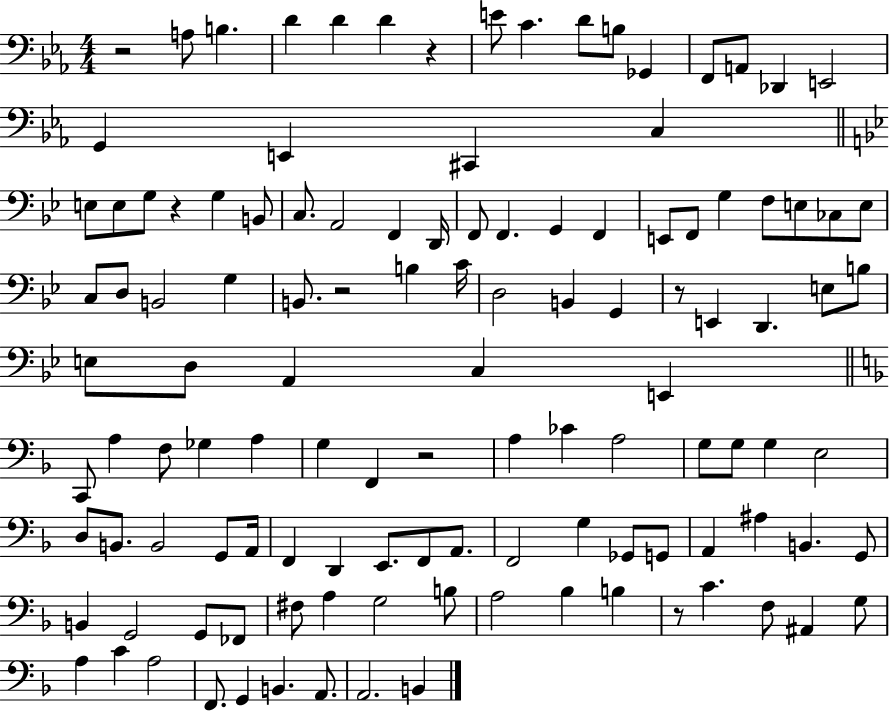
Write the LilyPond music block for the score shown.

{
  \clef bass
  \numericTimeSignature
  \time 4/4
  \key ees \major
  r2 a8 b4. | d'4 d'4 d'4 r4 | e'8 c'4. d'8 b8 ges,4 | f,8 a,8 des,4 e,2 | \break g,4 e,4 cis,4 c4 | \bar "||" \break \key g \minor e8 e8 g8 r4 g4 b,8 | c8. a,2 f,4 d,16 | f,8 f,4. g,4 f,4 | e,8 f,8 g4 f8 e8 ces8 e8 | \break c8 d8 b,2 g4 | b,8. r2 b4 c'16 | d2 b,4 g,4 | r8 e,4 d,4. e8 b8 | \break e8 d8 a,4 c4 e,4 | \bar "||" \break \key f \major c,8 a4 f8 ges4 a4 | g4 f,4 r2 | a4 ces'4 a2 | g8 g8 g4 e2 | \break d8 b,8. b,2 g,8 a,16 | f,4 d,4 e,8. f,8 a,8. | f,2 g4 ges,8 g,8 | a,4 ais4 b,4. g,8 | \break b,4 g,2 g,8 fes,8 | fis8 a4 g2 b8 | a2 bes4 b4 | r8 c'4. f8 ais,4 g8 | \break a4 c'4 a2 | f,8. g,4 b,4. a,8. | a,2. b,4 | \bar "|."
}